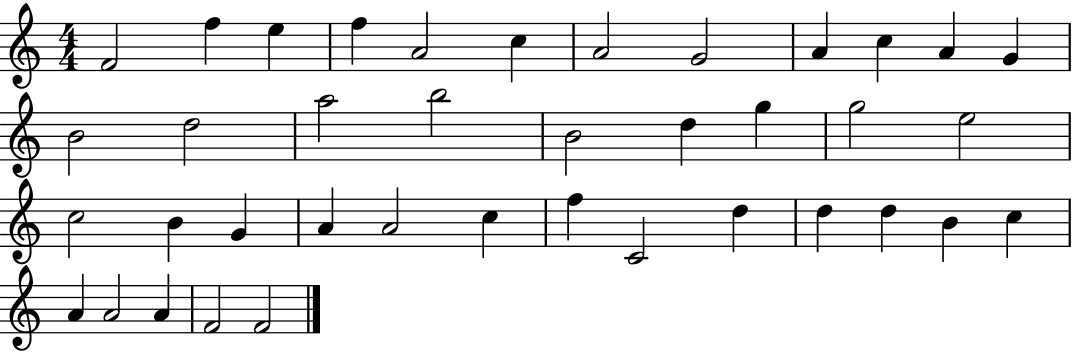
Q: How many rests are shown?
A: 0